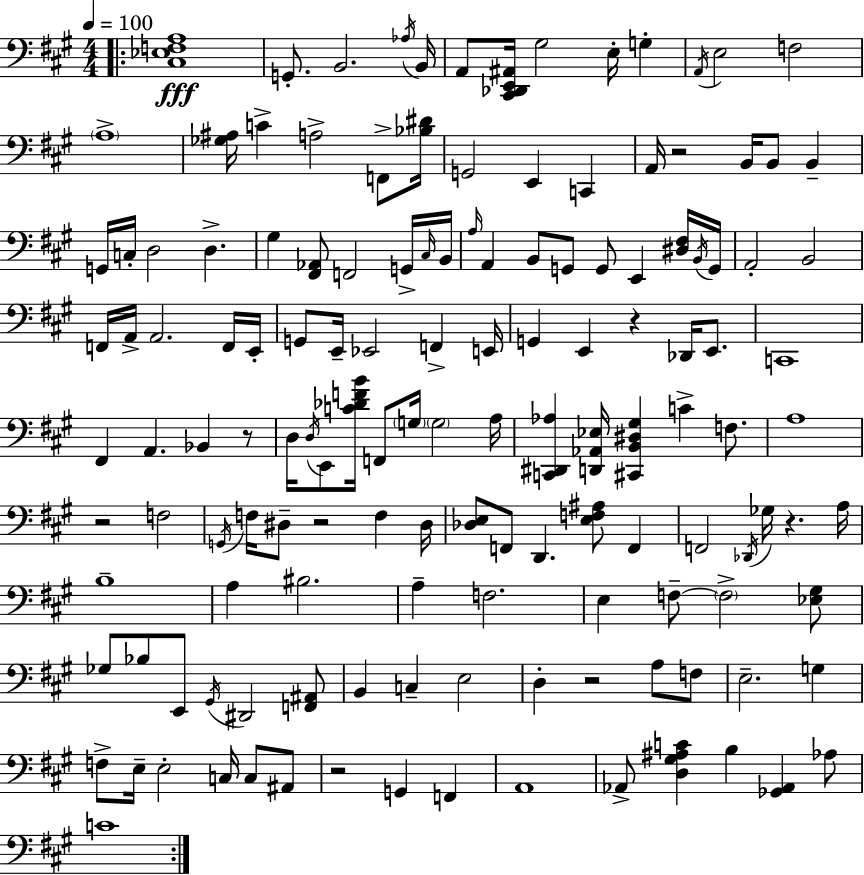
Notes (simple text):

[C#3,Eb3,F3,A3]/w G2/e. B2/h. {Ab3/s} B2/s A2/e [C#2,Db2,E2,A#2]/s G#3/h E3/s G3/q {A2/s} E3/h F3/h A3/w [Gb3,A#3]/s C4/q A3/h F2/e [Bb3,D#4]/s G2/h E2/q C2/q A2/s R/h B2/s B2/e B2/q G2/s C3/s D3/h D3/q. G#3/q [F#2,Ab2]/e F2/h G2/s {C#3/s} B2/s {A3/s} A2/q B2/e G2/e G2/e E2/q [D#3,F#3]/s {B2/s} G2/s A2/h B2/h F2/s A2/s A2/h. F2/s E2/s G2/e E2/s Eb2/h F2/q E2/s G2/q E2/q R/q Db2/s E2/e. C2/w F#2/q A2/q. Bb2/q R/e D3/s {D3/s} E2/e [C4,Db4,F4,B4]/s F2/e G3/s G3/h A3/s [C2,D#2,Ab3]/q [D2,Ab2,Eb3]/s [C#2,B2,D#3,G#3]/q C4/q F3/e. A3/w R/h F3/h {G2/s} F3/s D#3/e R/h F3/q D#3/s [Db3,E3]/e F2/e D2/q. [E3,F3,A#3]/e F2/q F2/h {Db2/s} Gb3/s R/q. A3/s B3/w A3/q B#3/h. A3/q F3/h. E3/q F3/e F3/h [Eb3,G#3]/e Gb3/e Bb3/e E2/e {G#2/s} D#2/h [F2,A#2]/e B2/q C3/q E3/h D3/q R/h A3/e F3/e E3/h. G3/q F3/e E3/s E3/h C3/s C3/e A#2/e R/h G2/q F2/q A2/w Ab2/e [D3,G#3,A#3,C4]/q B3/q [Gb2,Ab2]/q Ab3/e C4/w